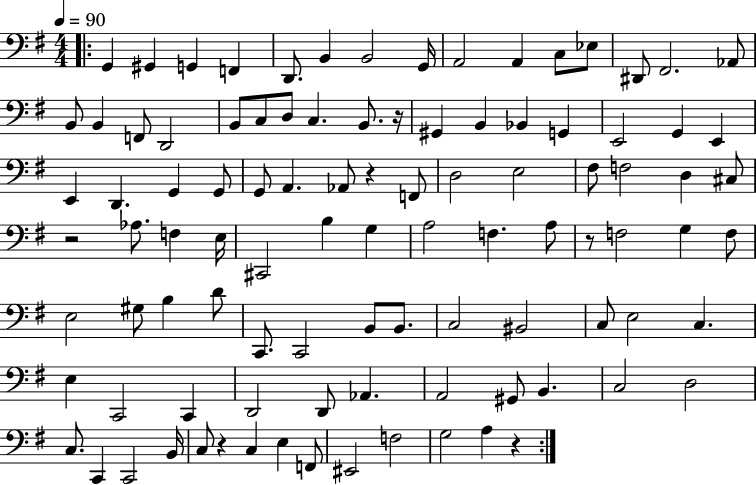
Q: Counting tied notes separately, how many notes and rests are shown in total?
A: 99